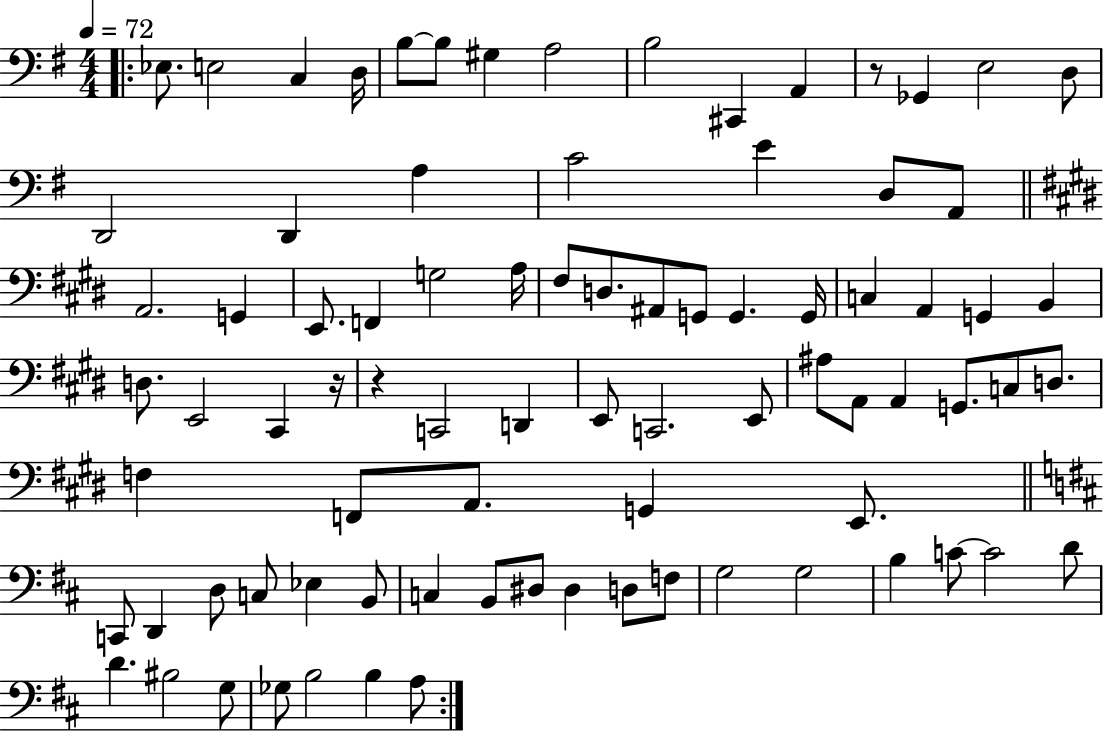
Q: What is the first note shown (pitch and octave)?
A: Eb3